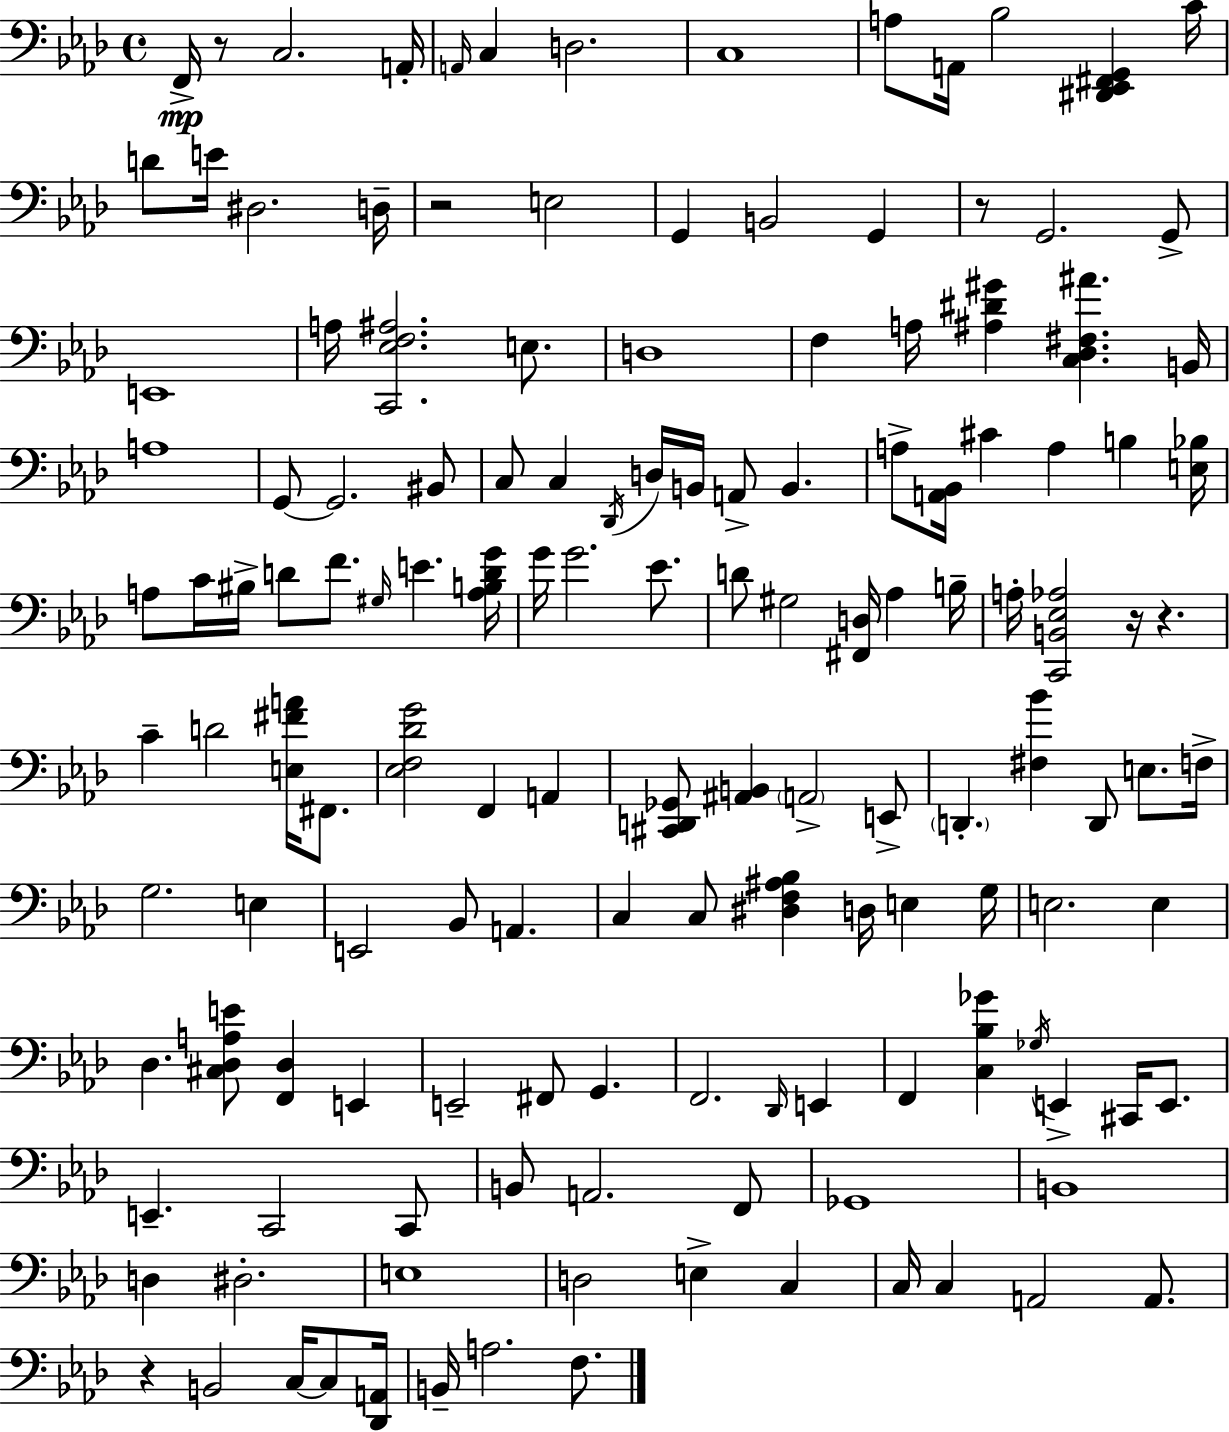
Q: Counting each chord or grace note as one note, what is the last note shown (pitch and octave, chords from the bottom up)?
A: F3